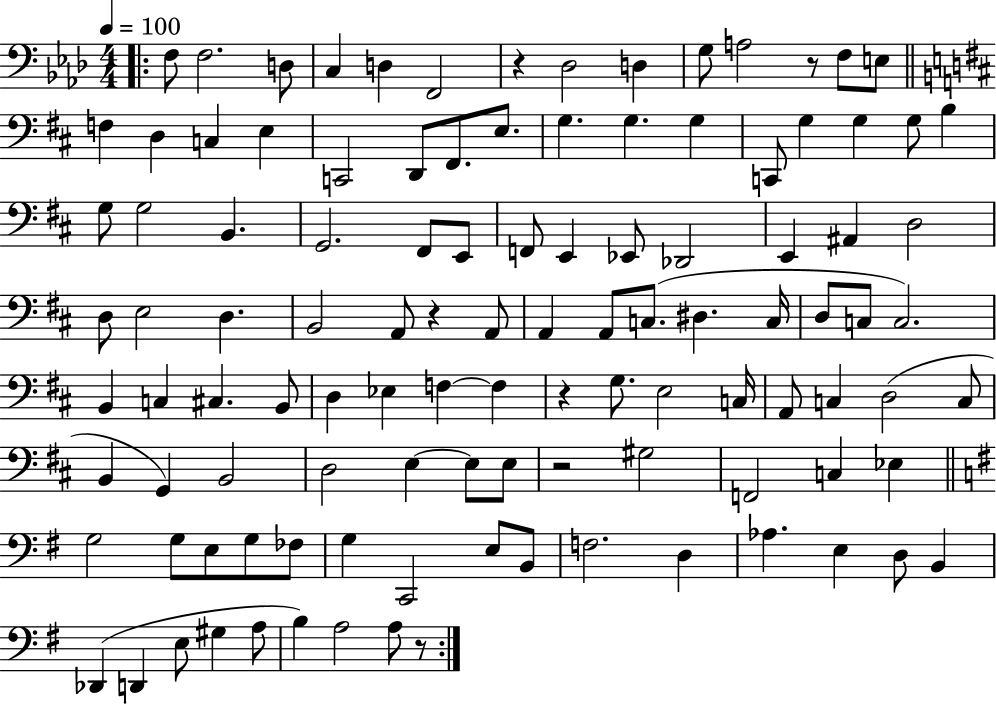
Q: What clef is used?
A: bass